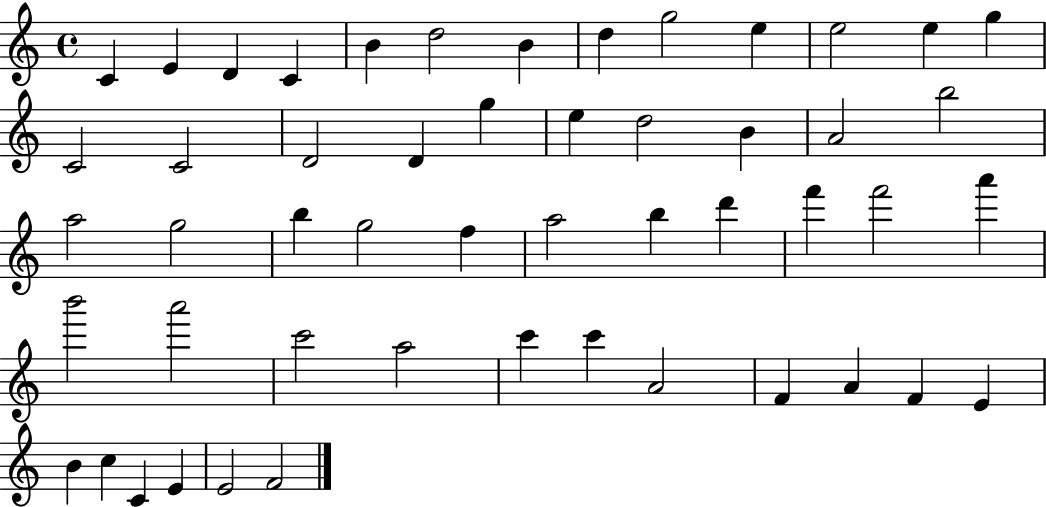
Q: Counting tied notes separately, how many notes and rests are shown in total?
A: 51